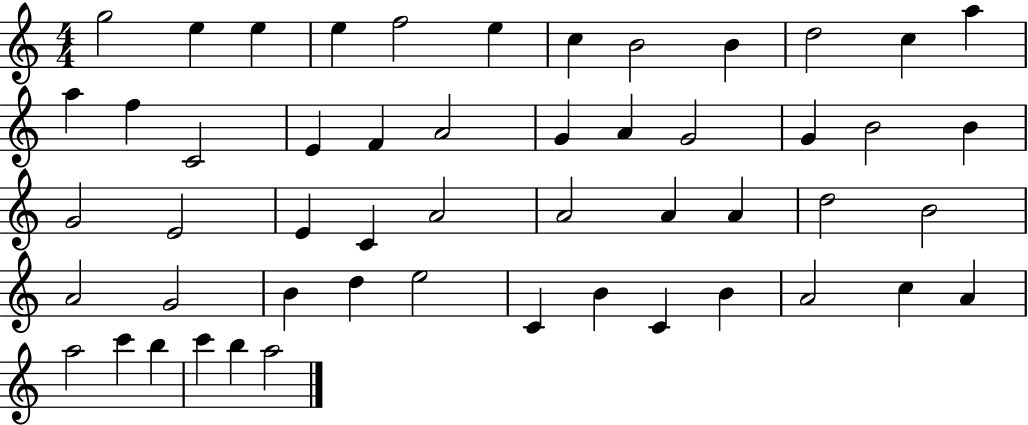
G5/h E5/q E5/q E5/q F5/h E5/q C5/q B4/h B4/q D5/h C5/q A5/q A5/q F5/q C4/h E4/q F4/q A4/h G4/q A4/q G4/h G4/q B4/h B4/q G4/h E4/h E4/q C4/q A4/h A4/h A4/q A4/q D5/h B4/h A4/h G4/h B4/q D5/q E5/h C4/q B4/q C4/q B4/q A4/h C5/q A4/q A5/h C6/q B5/q C6/q B5/q A5/h